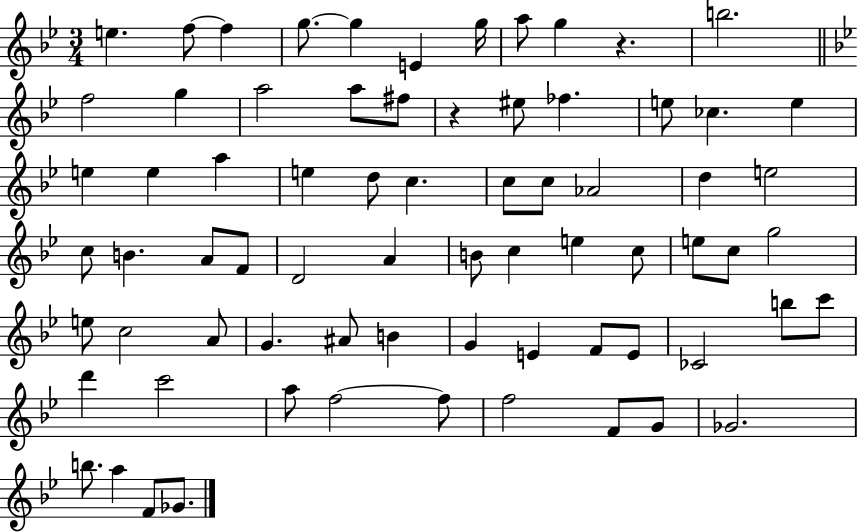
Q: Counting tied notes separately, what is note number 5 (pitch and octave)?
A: G5